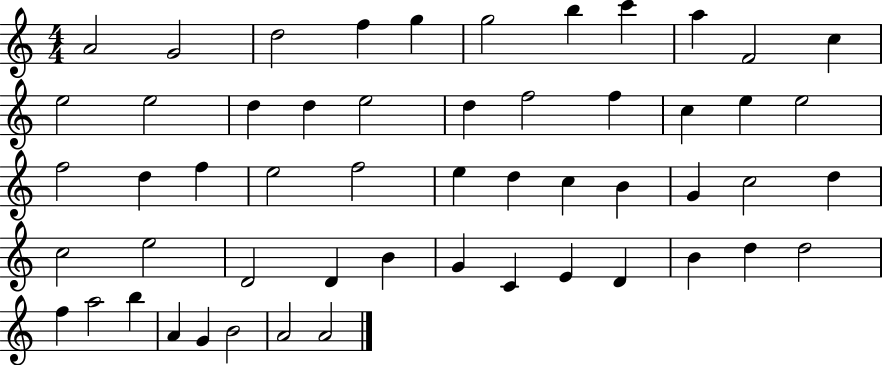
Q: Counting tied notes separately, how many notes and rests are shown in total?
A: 54